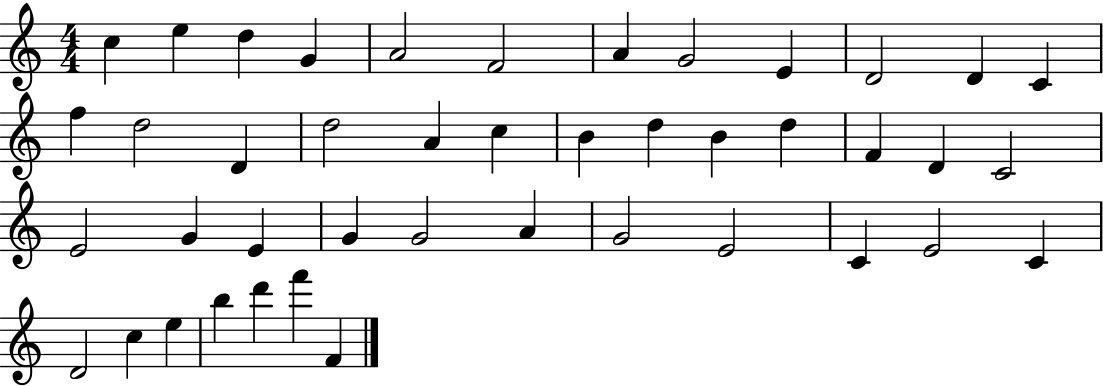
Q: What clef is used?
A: treble